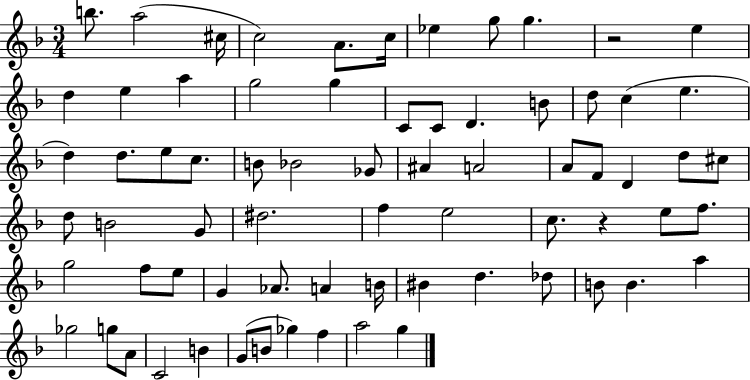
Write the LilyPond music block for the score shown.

{
  \clef treble
  \numericTimeSignature
  \time 3/4
  \key f \major
  b''8. a''2( cis''16 | c''2) a'8. c''16 | ees''4 g''8 g''4. | r2 e''4 | \break d''4 e''4 a''4 | g''2 g''4 | c'8 c'8 d'4. b'8 | d''8 c''4( e''4. | \break d''4) d''8. e''8 c''8. | b'8 bes'2 ges'8 | ais'4 a'2 | a'8 f'8 d'4 d''8 cis''8 | \break d''8 b'2 g'8 | dis''2. | f''4 e''2 | c''8. r4 e''8 f''8. | \break g''2 f''8 e''8 | g'4 aes'8. a'4 b'16 | bis'4 d''4. des''8 | b'8 b'4. a''4 | \break ges''2 g''8 a'8 | c'2 b'4 | g'8( b'8 ges''4) f''4 | a''2 g''4 | \break \bar "|."
}